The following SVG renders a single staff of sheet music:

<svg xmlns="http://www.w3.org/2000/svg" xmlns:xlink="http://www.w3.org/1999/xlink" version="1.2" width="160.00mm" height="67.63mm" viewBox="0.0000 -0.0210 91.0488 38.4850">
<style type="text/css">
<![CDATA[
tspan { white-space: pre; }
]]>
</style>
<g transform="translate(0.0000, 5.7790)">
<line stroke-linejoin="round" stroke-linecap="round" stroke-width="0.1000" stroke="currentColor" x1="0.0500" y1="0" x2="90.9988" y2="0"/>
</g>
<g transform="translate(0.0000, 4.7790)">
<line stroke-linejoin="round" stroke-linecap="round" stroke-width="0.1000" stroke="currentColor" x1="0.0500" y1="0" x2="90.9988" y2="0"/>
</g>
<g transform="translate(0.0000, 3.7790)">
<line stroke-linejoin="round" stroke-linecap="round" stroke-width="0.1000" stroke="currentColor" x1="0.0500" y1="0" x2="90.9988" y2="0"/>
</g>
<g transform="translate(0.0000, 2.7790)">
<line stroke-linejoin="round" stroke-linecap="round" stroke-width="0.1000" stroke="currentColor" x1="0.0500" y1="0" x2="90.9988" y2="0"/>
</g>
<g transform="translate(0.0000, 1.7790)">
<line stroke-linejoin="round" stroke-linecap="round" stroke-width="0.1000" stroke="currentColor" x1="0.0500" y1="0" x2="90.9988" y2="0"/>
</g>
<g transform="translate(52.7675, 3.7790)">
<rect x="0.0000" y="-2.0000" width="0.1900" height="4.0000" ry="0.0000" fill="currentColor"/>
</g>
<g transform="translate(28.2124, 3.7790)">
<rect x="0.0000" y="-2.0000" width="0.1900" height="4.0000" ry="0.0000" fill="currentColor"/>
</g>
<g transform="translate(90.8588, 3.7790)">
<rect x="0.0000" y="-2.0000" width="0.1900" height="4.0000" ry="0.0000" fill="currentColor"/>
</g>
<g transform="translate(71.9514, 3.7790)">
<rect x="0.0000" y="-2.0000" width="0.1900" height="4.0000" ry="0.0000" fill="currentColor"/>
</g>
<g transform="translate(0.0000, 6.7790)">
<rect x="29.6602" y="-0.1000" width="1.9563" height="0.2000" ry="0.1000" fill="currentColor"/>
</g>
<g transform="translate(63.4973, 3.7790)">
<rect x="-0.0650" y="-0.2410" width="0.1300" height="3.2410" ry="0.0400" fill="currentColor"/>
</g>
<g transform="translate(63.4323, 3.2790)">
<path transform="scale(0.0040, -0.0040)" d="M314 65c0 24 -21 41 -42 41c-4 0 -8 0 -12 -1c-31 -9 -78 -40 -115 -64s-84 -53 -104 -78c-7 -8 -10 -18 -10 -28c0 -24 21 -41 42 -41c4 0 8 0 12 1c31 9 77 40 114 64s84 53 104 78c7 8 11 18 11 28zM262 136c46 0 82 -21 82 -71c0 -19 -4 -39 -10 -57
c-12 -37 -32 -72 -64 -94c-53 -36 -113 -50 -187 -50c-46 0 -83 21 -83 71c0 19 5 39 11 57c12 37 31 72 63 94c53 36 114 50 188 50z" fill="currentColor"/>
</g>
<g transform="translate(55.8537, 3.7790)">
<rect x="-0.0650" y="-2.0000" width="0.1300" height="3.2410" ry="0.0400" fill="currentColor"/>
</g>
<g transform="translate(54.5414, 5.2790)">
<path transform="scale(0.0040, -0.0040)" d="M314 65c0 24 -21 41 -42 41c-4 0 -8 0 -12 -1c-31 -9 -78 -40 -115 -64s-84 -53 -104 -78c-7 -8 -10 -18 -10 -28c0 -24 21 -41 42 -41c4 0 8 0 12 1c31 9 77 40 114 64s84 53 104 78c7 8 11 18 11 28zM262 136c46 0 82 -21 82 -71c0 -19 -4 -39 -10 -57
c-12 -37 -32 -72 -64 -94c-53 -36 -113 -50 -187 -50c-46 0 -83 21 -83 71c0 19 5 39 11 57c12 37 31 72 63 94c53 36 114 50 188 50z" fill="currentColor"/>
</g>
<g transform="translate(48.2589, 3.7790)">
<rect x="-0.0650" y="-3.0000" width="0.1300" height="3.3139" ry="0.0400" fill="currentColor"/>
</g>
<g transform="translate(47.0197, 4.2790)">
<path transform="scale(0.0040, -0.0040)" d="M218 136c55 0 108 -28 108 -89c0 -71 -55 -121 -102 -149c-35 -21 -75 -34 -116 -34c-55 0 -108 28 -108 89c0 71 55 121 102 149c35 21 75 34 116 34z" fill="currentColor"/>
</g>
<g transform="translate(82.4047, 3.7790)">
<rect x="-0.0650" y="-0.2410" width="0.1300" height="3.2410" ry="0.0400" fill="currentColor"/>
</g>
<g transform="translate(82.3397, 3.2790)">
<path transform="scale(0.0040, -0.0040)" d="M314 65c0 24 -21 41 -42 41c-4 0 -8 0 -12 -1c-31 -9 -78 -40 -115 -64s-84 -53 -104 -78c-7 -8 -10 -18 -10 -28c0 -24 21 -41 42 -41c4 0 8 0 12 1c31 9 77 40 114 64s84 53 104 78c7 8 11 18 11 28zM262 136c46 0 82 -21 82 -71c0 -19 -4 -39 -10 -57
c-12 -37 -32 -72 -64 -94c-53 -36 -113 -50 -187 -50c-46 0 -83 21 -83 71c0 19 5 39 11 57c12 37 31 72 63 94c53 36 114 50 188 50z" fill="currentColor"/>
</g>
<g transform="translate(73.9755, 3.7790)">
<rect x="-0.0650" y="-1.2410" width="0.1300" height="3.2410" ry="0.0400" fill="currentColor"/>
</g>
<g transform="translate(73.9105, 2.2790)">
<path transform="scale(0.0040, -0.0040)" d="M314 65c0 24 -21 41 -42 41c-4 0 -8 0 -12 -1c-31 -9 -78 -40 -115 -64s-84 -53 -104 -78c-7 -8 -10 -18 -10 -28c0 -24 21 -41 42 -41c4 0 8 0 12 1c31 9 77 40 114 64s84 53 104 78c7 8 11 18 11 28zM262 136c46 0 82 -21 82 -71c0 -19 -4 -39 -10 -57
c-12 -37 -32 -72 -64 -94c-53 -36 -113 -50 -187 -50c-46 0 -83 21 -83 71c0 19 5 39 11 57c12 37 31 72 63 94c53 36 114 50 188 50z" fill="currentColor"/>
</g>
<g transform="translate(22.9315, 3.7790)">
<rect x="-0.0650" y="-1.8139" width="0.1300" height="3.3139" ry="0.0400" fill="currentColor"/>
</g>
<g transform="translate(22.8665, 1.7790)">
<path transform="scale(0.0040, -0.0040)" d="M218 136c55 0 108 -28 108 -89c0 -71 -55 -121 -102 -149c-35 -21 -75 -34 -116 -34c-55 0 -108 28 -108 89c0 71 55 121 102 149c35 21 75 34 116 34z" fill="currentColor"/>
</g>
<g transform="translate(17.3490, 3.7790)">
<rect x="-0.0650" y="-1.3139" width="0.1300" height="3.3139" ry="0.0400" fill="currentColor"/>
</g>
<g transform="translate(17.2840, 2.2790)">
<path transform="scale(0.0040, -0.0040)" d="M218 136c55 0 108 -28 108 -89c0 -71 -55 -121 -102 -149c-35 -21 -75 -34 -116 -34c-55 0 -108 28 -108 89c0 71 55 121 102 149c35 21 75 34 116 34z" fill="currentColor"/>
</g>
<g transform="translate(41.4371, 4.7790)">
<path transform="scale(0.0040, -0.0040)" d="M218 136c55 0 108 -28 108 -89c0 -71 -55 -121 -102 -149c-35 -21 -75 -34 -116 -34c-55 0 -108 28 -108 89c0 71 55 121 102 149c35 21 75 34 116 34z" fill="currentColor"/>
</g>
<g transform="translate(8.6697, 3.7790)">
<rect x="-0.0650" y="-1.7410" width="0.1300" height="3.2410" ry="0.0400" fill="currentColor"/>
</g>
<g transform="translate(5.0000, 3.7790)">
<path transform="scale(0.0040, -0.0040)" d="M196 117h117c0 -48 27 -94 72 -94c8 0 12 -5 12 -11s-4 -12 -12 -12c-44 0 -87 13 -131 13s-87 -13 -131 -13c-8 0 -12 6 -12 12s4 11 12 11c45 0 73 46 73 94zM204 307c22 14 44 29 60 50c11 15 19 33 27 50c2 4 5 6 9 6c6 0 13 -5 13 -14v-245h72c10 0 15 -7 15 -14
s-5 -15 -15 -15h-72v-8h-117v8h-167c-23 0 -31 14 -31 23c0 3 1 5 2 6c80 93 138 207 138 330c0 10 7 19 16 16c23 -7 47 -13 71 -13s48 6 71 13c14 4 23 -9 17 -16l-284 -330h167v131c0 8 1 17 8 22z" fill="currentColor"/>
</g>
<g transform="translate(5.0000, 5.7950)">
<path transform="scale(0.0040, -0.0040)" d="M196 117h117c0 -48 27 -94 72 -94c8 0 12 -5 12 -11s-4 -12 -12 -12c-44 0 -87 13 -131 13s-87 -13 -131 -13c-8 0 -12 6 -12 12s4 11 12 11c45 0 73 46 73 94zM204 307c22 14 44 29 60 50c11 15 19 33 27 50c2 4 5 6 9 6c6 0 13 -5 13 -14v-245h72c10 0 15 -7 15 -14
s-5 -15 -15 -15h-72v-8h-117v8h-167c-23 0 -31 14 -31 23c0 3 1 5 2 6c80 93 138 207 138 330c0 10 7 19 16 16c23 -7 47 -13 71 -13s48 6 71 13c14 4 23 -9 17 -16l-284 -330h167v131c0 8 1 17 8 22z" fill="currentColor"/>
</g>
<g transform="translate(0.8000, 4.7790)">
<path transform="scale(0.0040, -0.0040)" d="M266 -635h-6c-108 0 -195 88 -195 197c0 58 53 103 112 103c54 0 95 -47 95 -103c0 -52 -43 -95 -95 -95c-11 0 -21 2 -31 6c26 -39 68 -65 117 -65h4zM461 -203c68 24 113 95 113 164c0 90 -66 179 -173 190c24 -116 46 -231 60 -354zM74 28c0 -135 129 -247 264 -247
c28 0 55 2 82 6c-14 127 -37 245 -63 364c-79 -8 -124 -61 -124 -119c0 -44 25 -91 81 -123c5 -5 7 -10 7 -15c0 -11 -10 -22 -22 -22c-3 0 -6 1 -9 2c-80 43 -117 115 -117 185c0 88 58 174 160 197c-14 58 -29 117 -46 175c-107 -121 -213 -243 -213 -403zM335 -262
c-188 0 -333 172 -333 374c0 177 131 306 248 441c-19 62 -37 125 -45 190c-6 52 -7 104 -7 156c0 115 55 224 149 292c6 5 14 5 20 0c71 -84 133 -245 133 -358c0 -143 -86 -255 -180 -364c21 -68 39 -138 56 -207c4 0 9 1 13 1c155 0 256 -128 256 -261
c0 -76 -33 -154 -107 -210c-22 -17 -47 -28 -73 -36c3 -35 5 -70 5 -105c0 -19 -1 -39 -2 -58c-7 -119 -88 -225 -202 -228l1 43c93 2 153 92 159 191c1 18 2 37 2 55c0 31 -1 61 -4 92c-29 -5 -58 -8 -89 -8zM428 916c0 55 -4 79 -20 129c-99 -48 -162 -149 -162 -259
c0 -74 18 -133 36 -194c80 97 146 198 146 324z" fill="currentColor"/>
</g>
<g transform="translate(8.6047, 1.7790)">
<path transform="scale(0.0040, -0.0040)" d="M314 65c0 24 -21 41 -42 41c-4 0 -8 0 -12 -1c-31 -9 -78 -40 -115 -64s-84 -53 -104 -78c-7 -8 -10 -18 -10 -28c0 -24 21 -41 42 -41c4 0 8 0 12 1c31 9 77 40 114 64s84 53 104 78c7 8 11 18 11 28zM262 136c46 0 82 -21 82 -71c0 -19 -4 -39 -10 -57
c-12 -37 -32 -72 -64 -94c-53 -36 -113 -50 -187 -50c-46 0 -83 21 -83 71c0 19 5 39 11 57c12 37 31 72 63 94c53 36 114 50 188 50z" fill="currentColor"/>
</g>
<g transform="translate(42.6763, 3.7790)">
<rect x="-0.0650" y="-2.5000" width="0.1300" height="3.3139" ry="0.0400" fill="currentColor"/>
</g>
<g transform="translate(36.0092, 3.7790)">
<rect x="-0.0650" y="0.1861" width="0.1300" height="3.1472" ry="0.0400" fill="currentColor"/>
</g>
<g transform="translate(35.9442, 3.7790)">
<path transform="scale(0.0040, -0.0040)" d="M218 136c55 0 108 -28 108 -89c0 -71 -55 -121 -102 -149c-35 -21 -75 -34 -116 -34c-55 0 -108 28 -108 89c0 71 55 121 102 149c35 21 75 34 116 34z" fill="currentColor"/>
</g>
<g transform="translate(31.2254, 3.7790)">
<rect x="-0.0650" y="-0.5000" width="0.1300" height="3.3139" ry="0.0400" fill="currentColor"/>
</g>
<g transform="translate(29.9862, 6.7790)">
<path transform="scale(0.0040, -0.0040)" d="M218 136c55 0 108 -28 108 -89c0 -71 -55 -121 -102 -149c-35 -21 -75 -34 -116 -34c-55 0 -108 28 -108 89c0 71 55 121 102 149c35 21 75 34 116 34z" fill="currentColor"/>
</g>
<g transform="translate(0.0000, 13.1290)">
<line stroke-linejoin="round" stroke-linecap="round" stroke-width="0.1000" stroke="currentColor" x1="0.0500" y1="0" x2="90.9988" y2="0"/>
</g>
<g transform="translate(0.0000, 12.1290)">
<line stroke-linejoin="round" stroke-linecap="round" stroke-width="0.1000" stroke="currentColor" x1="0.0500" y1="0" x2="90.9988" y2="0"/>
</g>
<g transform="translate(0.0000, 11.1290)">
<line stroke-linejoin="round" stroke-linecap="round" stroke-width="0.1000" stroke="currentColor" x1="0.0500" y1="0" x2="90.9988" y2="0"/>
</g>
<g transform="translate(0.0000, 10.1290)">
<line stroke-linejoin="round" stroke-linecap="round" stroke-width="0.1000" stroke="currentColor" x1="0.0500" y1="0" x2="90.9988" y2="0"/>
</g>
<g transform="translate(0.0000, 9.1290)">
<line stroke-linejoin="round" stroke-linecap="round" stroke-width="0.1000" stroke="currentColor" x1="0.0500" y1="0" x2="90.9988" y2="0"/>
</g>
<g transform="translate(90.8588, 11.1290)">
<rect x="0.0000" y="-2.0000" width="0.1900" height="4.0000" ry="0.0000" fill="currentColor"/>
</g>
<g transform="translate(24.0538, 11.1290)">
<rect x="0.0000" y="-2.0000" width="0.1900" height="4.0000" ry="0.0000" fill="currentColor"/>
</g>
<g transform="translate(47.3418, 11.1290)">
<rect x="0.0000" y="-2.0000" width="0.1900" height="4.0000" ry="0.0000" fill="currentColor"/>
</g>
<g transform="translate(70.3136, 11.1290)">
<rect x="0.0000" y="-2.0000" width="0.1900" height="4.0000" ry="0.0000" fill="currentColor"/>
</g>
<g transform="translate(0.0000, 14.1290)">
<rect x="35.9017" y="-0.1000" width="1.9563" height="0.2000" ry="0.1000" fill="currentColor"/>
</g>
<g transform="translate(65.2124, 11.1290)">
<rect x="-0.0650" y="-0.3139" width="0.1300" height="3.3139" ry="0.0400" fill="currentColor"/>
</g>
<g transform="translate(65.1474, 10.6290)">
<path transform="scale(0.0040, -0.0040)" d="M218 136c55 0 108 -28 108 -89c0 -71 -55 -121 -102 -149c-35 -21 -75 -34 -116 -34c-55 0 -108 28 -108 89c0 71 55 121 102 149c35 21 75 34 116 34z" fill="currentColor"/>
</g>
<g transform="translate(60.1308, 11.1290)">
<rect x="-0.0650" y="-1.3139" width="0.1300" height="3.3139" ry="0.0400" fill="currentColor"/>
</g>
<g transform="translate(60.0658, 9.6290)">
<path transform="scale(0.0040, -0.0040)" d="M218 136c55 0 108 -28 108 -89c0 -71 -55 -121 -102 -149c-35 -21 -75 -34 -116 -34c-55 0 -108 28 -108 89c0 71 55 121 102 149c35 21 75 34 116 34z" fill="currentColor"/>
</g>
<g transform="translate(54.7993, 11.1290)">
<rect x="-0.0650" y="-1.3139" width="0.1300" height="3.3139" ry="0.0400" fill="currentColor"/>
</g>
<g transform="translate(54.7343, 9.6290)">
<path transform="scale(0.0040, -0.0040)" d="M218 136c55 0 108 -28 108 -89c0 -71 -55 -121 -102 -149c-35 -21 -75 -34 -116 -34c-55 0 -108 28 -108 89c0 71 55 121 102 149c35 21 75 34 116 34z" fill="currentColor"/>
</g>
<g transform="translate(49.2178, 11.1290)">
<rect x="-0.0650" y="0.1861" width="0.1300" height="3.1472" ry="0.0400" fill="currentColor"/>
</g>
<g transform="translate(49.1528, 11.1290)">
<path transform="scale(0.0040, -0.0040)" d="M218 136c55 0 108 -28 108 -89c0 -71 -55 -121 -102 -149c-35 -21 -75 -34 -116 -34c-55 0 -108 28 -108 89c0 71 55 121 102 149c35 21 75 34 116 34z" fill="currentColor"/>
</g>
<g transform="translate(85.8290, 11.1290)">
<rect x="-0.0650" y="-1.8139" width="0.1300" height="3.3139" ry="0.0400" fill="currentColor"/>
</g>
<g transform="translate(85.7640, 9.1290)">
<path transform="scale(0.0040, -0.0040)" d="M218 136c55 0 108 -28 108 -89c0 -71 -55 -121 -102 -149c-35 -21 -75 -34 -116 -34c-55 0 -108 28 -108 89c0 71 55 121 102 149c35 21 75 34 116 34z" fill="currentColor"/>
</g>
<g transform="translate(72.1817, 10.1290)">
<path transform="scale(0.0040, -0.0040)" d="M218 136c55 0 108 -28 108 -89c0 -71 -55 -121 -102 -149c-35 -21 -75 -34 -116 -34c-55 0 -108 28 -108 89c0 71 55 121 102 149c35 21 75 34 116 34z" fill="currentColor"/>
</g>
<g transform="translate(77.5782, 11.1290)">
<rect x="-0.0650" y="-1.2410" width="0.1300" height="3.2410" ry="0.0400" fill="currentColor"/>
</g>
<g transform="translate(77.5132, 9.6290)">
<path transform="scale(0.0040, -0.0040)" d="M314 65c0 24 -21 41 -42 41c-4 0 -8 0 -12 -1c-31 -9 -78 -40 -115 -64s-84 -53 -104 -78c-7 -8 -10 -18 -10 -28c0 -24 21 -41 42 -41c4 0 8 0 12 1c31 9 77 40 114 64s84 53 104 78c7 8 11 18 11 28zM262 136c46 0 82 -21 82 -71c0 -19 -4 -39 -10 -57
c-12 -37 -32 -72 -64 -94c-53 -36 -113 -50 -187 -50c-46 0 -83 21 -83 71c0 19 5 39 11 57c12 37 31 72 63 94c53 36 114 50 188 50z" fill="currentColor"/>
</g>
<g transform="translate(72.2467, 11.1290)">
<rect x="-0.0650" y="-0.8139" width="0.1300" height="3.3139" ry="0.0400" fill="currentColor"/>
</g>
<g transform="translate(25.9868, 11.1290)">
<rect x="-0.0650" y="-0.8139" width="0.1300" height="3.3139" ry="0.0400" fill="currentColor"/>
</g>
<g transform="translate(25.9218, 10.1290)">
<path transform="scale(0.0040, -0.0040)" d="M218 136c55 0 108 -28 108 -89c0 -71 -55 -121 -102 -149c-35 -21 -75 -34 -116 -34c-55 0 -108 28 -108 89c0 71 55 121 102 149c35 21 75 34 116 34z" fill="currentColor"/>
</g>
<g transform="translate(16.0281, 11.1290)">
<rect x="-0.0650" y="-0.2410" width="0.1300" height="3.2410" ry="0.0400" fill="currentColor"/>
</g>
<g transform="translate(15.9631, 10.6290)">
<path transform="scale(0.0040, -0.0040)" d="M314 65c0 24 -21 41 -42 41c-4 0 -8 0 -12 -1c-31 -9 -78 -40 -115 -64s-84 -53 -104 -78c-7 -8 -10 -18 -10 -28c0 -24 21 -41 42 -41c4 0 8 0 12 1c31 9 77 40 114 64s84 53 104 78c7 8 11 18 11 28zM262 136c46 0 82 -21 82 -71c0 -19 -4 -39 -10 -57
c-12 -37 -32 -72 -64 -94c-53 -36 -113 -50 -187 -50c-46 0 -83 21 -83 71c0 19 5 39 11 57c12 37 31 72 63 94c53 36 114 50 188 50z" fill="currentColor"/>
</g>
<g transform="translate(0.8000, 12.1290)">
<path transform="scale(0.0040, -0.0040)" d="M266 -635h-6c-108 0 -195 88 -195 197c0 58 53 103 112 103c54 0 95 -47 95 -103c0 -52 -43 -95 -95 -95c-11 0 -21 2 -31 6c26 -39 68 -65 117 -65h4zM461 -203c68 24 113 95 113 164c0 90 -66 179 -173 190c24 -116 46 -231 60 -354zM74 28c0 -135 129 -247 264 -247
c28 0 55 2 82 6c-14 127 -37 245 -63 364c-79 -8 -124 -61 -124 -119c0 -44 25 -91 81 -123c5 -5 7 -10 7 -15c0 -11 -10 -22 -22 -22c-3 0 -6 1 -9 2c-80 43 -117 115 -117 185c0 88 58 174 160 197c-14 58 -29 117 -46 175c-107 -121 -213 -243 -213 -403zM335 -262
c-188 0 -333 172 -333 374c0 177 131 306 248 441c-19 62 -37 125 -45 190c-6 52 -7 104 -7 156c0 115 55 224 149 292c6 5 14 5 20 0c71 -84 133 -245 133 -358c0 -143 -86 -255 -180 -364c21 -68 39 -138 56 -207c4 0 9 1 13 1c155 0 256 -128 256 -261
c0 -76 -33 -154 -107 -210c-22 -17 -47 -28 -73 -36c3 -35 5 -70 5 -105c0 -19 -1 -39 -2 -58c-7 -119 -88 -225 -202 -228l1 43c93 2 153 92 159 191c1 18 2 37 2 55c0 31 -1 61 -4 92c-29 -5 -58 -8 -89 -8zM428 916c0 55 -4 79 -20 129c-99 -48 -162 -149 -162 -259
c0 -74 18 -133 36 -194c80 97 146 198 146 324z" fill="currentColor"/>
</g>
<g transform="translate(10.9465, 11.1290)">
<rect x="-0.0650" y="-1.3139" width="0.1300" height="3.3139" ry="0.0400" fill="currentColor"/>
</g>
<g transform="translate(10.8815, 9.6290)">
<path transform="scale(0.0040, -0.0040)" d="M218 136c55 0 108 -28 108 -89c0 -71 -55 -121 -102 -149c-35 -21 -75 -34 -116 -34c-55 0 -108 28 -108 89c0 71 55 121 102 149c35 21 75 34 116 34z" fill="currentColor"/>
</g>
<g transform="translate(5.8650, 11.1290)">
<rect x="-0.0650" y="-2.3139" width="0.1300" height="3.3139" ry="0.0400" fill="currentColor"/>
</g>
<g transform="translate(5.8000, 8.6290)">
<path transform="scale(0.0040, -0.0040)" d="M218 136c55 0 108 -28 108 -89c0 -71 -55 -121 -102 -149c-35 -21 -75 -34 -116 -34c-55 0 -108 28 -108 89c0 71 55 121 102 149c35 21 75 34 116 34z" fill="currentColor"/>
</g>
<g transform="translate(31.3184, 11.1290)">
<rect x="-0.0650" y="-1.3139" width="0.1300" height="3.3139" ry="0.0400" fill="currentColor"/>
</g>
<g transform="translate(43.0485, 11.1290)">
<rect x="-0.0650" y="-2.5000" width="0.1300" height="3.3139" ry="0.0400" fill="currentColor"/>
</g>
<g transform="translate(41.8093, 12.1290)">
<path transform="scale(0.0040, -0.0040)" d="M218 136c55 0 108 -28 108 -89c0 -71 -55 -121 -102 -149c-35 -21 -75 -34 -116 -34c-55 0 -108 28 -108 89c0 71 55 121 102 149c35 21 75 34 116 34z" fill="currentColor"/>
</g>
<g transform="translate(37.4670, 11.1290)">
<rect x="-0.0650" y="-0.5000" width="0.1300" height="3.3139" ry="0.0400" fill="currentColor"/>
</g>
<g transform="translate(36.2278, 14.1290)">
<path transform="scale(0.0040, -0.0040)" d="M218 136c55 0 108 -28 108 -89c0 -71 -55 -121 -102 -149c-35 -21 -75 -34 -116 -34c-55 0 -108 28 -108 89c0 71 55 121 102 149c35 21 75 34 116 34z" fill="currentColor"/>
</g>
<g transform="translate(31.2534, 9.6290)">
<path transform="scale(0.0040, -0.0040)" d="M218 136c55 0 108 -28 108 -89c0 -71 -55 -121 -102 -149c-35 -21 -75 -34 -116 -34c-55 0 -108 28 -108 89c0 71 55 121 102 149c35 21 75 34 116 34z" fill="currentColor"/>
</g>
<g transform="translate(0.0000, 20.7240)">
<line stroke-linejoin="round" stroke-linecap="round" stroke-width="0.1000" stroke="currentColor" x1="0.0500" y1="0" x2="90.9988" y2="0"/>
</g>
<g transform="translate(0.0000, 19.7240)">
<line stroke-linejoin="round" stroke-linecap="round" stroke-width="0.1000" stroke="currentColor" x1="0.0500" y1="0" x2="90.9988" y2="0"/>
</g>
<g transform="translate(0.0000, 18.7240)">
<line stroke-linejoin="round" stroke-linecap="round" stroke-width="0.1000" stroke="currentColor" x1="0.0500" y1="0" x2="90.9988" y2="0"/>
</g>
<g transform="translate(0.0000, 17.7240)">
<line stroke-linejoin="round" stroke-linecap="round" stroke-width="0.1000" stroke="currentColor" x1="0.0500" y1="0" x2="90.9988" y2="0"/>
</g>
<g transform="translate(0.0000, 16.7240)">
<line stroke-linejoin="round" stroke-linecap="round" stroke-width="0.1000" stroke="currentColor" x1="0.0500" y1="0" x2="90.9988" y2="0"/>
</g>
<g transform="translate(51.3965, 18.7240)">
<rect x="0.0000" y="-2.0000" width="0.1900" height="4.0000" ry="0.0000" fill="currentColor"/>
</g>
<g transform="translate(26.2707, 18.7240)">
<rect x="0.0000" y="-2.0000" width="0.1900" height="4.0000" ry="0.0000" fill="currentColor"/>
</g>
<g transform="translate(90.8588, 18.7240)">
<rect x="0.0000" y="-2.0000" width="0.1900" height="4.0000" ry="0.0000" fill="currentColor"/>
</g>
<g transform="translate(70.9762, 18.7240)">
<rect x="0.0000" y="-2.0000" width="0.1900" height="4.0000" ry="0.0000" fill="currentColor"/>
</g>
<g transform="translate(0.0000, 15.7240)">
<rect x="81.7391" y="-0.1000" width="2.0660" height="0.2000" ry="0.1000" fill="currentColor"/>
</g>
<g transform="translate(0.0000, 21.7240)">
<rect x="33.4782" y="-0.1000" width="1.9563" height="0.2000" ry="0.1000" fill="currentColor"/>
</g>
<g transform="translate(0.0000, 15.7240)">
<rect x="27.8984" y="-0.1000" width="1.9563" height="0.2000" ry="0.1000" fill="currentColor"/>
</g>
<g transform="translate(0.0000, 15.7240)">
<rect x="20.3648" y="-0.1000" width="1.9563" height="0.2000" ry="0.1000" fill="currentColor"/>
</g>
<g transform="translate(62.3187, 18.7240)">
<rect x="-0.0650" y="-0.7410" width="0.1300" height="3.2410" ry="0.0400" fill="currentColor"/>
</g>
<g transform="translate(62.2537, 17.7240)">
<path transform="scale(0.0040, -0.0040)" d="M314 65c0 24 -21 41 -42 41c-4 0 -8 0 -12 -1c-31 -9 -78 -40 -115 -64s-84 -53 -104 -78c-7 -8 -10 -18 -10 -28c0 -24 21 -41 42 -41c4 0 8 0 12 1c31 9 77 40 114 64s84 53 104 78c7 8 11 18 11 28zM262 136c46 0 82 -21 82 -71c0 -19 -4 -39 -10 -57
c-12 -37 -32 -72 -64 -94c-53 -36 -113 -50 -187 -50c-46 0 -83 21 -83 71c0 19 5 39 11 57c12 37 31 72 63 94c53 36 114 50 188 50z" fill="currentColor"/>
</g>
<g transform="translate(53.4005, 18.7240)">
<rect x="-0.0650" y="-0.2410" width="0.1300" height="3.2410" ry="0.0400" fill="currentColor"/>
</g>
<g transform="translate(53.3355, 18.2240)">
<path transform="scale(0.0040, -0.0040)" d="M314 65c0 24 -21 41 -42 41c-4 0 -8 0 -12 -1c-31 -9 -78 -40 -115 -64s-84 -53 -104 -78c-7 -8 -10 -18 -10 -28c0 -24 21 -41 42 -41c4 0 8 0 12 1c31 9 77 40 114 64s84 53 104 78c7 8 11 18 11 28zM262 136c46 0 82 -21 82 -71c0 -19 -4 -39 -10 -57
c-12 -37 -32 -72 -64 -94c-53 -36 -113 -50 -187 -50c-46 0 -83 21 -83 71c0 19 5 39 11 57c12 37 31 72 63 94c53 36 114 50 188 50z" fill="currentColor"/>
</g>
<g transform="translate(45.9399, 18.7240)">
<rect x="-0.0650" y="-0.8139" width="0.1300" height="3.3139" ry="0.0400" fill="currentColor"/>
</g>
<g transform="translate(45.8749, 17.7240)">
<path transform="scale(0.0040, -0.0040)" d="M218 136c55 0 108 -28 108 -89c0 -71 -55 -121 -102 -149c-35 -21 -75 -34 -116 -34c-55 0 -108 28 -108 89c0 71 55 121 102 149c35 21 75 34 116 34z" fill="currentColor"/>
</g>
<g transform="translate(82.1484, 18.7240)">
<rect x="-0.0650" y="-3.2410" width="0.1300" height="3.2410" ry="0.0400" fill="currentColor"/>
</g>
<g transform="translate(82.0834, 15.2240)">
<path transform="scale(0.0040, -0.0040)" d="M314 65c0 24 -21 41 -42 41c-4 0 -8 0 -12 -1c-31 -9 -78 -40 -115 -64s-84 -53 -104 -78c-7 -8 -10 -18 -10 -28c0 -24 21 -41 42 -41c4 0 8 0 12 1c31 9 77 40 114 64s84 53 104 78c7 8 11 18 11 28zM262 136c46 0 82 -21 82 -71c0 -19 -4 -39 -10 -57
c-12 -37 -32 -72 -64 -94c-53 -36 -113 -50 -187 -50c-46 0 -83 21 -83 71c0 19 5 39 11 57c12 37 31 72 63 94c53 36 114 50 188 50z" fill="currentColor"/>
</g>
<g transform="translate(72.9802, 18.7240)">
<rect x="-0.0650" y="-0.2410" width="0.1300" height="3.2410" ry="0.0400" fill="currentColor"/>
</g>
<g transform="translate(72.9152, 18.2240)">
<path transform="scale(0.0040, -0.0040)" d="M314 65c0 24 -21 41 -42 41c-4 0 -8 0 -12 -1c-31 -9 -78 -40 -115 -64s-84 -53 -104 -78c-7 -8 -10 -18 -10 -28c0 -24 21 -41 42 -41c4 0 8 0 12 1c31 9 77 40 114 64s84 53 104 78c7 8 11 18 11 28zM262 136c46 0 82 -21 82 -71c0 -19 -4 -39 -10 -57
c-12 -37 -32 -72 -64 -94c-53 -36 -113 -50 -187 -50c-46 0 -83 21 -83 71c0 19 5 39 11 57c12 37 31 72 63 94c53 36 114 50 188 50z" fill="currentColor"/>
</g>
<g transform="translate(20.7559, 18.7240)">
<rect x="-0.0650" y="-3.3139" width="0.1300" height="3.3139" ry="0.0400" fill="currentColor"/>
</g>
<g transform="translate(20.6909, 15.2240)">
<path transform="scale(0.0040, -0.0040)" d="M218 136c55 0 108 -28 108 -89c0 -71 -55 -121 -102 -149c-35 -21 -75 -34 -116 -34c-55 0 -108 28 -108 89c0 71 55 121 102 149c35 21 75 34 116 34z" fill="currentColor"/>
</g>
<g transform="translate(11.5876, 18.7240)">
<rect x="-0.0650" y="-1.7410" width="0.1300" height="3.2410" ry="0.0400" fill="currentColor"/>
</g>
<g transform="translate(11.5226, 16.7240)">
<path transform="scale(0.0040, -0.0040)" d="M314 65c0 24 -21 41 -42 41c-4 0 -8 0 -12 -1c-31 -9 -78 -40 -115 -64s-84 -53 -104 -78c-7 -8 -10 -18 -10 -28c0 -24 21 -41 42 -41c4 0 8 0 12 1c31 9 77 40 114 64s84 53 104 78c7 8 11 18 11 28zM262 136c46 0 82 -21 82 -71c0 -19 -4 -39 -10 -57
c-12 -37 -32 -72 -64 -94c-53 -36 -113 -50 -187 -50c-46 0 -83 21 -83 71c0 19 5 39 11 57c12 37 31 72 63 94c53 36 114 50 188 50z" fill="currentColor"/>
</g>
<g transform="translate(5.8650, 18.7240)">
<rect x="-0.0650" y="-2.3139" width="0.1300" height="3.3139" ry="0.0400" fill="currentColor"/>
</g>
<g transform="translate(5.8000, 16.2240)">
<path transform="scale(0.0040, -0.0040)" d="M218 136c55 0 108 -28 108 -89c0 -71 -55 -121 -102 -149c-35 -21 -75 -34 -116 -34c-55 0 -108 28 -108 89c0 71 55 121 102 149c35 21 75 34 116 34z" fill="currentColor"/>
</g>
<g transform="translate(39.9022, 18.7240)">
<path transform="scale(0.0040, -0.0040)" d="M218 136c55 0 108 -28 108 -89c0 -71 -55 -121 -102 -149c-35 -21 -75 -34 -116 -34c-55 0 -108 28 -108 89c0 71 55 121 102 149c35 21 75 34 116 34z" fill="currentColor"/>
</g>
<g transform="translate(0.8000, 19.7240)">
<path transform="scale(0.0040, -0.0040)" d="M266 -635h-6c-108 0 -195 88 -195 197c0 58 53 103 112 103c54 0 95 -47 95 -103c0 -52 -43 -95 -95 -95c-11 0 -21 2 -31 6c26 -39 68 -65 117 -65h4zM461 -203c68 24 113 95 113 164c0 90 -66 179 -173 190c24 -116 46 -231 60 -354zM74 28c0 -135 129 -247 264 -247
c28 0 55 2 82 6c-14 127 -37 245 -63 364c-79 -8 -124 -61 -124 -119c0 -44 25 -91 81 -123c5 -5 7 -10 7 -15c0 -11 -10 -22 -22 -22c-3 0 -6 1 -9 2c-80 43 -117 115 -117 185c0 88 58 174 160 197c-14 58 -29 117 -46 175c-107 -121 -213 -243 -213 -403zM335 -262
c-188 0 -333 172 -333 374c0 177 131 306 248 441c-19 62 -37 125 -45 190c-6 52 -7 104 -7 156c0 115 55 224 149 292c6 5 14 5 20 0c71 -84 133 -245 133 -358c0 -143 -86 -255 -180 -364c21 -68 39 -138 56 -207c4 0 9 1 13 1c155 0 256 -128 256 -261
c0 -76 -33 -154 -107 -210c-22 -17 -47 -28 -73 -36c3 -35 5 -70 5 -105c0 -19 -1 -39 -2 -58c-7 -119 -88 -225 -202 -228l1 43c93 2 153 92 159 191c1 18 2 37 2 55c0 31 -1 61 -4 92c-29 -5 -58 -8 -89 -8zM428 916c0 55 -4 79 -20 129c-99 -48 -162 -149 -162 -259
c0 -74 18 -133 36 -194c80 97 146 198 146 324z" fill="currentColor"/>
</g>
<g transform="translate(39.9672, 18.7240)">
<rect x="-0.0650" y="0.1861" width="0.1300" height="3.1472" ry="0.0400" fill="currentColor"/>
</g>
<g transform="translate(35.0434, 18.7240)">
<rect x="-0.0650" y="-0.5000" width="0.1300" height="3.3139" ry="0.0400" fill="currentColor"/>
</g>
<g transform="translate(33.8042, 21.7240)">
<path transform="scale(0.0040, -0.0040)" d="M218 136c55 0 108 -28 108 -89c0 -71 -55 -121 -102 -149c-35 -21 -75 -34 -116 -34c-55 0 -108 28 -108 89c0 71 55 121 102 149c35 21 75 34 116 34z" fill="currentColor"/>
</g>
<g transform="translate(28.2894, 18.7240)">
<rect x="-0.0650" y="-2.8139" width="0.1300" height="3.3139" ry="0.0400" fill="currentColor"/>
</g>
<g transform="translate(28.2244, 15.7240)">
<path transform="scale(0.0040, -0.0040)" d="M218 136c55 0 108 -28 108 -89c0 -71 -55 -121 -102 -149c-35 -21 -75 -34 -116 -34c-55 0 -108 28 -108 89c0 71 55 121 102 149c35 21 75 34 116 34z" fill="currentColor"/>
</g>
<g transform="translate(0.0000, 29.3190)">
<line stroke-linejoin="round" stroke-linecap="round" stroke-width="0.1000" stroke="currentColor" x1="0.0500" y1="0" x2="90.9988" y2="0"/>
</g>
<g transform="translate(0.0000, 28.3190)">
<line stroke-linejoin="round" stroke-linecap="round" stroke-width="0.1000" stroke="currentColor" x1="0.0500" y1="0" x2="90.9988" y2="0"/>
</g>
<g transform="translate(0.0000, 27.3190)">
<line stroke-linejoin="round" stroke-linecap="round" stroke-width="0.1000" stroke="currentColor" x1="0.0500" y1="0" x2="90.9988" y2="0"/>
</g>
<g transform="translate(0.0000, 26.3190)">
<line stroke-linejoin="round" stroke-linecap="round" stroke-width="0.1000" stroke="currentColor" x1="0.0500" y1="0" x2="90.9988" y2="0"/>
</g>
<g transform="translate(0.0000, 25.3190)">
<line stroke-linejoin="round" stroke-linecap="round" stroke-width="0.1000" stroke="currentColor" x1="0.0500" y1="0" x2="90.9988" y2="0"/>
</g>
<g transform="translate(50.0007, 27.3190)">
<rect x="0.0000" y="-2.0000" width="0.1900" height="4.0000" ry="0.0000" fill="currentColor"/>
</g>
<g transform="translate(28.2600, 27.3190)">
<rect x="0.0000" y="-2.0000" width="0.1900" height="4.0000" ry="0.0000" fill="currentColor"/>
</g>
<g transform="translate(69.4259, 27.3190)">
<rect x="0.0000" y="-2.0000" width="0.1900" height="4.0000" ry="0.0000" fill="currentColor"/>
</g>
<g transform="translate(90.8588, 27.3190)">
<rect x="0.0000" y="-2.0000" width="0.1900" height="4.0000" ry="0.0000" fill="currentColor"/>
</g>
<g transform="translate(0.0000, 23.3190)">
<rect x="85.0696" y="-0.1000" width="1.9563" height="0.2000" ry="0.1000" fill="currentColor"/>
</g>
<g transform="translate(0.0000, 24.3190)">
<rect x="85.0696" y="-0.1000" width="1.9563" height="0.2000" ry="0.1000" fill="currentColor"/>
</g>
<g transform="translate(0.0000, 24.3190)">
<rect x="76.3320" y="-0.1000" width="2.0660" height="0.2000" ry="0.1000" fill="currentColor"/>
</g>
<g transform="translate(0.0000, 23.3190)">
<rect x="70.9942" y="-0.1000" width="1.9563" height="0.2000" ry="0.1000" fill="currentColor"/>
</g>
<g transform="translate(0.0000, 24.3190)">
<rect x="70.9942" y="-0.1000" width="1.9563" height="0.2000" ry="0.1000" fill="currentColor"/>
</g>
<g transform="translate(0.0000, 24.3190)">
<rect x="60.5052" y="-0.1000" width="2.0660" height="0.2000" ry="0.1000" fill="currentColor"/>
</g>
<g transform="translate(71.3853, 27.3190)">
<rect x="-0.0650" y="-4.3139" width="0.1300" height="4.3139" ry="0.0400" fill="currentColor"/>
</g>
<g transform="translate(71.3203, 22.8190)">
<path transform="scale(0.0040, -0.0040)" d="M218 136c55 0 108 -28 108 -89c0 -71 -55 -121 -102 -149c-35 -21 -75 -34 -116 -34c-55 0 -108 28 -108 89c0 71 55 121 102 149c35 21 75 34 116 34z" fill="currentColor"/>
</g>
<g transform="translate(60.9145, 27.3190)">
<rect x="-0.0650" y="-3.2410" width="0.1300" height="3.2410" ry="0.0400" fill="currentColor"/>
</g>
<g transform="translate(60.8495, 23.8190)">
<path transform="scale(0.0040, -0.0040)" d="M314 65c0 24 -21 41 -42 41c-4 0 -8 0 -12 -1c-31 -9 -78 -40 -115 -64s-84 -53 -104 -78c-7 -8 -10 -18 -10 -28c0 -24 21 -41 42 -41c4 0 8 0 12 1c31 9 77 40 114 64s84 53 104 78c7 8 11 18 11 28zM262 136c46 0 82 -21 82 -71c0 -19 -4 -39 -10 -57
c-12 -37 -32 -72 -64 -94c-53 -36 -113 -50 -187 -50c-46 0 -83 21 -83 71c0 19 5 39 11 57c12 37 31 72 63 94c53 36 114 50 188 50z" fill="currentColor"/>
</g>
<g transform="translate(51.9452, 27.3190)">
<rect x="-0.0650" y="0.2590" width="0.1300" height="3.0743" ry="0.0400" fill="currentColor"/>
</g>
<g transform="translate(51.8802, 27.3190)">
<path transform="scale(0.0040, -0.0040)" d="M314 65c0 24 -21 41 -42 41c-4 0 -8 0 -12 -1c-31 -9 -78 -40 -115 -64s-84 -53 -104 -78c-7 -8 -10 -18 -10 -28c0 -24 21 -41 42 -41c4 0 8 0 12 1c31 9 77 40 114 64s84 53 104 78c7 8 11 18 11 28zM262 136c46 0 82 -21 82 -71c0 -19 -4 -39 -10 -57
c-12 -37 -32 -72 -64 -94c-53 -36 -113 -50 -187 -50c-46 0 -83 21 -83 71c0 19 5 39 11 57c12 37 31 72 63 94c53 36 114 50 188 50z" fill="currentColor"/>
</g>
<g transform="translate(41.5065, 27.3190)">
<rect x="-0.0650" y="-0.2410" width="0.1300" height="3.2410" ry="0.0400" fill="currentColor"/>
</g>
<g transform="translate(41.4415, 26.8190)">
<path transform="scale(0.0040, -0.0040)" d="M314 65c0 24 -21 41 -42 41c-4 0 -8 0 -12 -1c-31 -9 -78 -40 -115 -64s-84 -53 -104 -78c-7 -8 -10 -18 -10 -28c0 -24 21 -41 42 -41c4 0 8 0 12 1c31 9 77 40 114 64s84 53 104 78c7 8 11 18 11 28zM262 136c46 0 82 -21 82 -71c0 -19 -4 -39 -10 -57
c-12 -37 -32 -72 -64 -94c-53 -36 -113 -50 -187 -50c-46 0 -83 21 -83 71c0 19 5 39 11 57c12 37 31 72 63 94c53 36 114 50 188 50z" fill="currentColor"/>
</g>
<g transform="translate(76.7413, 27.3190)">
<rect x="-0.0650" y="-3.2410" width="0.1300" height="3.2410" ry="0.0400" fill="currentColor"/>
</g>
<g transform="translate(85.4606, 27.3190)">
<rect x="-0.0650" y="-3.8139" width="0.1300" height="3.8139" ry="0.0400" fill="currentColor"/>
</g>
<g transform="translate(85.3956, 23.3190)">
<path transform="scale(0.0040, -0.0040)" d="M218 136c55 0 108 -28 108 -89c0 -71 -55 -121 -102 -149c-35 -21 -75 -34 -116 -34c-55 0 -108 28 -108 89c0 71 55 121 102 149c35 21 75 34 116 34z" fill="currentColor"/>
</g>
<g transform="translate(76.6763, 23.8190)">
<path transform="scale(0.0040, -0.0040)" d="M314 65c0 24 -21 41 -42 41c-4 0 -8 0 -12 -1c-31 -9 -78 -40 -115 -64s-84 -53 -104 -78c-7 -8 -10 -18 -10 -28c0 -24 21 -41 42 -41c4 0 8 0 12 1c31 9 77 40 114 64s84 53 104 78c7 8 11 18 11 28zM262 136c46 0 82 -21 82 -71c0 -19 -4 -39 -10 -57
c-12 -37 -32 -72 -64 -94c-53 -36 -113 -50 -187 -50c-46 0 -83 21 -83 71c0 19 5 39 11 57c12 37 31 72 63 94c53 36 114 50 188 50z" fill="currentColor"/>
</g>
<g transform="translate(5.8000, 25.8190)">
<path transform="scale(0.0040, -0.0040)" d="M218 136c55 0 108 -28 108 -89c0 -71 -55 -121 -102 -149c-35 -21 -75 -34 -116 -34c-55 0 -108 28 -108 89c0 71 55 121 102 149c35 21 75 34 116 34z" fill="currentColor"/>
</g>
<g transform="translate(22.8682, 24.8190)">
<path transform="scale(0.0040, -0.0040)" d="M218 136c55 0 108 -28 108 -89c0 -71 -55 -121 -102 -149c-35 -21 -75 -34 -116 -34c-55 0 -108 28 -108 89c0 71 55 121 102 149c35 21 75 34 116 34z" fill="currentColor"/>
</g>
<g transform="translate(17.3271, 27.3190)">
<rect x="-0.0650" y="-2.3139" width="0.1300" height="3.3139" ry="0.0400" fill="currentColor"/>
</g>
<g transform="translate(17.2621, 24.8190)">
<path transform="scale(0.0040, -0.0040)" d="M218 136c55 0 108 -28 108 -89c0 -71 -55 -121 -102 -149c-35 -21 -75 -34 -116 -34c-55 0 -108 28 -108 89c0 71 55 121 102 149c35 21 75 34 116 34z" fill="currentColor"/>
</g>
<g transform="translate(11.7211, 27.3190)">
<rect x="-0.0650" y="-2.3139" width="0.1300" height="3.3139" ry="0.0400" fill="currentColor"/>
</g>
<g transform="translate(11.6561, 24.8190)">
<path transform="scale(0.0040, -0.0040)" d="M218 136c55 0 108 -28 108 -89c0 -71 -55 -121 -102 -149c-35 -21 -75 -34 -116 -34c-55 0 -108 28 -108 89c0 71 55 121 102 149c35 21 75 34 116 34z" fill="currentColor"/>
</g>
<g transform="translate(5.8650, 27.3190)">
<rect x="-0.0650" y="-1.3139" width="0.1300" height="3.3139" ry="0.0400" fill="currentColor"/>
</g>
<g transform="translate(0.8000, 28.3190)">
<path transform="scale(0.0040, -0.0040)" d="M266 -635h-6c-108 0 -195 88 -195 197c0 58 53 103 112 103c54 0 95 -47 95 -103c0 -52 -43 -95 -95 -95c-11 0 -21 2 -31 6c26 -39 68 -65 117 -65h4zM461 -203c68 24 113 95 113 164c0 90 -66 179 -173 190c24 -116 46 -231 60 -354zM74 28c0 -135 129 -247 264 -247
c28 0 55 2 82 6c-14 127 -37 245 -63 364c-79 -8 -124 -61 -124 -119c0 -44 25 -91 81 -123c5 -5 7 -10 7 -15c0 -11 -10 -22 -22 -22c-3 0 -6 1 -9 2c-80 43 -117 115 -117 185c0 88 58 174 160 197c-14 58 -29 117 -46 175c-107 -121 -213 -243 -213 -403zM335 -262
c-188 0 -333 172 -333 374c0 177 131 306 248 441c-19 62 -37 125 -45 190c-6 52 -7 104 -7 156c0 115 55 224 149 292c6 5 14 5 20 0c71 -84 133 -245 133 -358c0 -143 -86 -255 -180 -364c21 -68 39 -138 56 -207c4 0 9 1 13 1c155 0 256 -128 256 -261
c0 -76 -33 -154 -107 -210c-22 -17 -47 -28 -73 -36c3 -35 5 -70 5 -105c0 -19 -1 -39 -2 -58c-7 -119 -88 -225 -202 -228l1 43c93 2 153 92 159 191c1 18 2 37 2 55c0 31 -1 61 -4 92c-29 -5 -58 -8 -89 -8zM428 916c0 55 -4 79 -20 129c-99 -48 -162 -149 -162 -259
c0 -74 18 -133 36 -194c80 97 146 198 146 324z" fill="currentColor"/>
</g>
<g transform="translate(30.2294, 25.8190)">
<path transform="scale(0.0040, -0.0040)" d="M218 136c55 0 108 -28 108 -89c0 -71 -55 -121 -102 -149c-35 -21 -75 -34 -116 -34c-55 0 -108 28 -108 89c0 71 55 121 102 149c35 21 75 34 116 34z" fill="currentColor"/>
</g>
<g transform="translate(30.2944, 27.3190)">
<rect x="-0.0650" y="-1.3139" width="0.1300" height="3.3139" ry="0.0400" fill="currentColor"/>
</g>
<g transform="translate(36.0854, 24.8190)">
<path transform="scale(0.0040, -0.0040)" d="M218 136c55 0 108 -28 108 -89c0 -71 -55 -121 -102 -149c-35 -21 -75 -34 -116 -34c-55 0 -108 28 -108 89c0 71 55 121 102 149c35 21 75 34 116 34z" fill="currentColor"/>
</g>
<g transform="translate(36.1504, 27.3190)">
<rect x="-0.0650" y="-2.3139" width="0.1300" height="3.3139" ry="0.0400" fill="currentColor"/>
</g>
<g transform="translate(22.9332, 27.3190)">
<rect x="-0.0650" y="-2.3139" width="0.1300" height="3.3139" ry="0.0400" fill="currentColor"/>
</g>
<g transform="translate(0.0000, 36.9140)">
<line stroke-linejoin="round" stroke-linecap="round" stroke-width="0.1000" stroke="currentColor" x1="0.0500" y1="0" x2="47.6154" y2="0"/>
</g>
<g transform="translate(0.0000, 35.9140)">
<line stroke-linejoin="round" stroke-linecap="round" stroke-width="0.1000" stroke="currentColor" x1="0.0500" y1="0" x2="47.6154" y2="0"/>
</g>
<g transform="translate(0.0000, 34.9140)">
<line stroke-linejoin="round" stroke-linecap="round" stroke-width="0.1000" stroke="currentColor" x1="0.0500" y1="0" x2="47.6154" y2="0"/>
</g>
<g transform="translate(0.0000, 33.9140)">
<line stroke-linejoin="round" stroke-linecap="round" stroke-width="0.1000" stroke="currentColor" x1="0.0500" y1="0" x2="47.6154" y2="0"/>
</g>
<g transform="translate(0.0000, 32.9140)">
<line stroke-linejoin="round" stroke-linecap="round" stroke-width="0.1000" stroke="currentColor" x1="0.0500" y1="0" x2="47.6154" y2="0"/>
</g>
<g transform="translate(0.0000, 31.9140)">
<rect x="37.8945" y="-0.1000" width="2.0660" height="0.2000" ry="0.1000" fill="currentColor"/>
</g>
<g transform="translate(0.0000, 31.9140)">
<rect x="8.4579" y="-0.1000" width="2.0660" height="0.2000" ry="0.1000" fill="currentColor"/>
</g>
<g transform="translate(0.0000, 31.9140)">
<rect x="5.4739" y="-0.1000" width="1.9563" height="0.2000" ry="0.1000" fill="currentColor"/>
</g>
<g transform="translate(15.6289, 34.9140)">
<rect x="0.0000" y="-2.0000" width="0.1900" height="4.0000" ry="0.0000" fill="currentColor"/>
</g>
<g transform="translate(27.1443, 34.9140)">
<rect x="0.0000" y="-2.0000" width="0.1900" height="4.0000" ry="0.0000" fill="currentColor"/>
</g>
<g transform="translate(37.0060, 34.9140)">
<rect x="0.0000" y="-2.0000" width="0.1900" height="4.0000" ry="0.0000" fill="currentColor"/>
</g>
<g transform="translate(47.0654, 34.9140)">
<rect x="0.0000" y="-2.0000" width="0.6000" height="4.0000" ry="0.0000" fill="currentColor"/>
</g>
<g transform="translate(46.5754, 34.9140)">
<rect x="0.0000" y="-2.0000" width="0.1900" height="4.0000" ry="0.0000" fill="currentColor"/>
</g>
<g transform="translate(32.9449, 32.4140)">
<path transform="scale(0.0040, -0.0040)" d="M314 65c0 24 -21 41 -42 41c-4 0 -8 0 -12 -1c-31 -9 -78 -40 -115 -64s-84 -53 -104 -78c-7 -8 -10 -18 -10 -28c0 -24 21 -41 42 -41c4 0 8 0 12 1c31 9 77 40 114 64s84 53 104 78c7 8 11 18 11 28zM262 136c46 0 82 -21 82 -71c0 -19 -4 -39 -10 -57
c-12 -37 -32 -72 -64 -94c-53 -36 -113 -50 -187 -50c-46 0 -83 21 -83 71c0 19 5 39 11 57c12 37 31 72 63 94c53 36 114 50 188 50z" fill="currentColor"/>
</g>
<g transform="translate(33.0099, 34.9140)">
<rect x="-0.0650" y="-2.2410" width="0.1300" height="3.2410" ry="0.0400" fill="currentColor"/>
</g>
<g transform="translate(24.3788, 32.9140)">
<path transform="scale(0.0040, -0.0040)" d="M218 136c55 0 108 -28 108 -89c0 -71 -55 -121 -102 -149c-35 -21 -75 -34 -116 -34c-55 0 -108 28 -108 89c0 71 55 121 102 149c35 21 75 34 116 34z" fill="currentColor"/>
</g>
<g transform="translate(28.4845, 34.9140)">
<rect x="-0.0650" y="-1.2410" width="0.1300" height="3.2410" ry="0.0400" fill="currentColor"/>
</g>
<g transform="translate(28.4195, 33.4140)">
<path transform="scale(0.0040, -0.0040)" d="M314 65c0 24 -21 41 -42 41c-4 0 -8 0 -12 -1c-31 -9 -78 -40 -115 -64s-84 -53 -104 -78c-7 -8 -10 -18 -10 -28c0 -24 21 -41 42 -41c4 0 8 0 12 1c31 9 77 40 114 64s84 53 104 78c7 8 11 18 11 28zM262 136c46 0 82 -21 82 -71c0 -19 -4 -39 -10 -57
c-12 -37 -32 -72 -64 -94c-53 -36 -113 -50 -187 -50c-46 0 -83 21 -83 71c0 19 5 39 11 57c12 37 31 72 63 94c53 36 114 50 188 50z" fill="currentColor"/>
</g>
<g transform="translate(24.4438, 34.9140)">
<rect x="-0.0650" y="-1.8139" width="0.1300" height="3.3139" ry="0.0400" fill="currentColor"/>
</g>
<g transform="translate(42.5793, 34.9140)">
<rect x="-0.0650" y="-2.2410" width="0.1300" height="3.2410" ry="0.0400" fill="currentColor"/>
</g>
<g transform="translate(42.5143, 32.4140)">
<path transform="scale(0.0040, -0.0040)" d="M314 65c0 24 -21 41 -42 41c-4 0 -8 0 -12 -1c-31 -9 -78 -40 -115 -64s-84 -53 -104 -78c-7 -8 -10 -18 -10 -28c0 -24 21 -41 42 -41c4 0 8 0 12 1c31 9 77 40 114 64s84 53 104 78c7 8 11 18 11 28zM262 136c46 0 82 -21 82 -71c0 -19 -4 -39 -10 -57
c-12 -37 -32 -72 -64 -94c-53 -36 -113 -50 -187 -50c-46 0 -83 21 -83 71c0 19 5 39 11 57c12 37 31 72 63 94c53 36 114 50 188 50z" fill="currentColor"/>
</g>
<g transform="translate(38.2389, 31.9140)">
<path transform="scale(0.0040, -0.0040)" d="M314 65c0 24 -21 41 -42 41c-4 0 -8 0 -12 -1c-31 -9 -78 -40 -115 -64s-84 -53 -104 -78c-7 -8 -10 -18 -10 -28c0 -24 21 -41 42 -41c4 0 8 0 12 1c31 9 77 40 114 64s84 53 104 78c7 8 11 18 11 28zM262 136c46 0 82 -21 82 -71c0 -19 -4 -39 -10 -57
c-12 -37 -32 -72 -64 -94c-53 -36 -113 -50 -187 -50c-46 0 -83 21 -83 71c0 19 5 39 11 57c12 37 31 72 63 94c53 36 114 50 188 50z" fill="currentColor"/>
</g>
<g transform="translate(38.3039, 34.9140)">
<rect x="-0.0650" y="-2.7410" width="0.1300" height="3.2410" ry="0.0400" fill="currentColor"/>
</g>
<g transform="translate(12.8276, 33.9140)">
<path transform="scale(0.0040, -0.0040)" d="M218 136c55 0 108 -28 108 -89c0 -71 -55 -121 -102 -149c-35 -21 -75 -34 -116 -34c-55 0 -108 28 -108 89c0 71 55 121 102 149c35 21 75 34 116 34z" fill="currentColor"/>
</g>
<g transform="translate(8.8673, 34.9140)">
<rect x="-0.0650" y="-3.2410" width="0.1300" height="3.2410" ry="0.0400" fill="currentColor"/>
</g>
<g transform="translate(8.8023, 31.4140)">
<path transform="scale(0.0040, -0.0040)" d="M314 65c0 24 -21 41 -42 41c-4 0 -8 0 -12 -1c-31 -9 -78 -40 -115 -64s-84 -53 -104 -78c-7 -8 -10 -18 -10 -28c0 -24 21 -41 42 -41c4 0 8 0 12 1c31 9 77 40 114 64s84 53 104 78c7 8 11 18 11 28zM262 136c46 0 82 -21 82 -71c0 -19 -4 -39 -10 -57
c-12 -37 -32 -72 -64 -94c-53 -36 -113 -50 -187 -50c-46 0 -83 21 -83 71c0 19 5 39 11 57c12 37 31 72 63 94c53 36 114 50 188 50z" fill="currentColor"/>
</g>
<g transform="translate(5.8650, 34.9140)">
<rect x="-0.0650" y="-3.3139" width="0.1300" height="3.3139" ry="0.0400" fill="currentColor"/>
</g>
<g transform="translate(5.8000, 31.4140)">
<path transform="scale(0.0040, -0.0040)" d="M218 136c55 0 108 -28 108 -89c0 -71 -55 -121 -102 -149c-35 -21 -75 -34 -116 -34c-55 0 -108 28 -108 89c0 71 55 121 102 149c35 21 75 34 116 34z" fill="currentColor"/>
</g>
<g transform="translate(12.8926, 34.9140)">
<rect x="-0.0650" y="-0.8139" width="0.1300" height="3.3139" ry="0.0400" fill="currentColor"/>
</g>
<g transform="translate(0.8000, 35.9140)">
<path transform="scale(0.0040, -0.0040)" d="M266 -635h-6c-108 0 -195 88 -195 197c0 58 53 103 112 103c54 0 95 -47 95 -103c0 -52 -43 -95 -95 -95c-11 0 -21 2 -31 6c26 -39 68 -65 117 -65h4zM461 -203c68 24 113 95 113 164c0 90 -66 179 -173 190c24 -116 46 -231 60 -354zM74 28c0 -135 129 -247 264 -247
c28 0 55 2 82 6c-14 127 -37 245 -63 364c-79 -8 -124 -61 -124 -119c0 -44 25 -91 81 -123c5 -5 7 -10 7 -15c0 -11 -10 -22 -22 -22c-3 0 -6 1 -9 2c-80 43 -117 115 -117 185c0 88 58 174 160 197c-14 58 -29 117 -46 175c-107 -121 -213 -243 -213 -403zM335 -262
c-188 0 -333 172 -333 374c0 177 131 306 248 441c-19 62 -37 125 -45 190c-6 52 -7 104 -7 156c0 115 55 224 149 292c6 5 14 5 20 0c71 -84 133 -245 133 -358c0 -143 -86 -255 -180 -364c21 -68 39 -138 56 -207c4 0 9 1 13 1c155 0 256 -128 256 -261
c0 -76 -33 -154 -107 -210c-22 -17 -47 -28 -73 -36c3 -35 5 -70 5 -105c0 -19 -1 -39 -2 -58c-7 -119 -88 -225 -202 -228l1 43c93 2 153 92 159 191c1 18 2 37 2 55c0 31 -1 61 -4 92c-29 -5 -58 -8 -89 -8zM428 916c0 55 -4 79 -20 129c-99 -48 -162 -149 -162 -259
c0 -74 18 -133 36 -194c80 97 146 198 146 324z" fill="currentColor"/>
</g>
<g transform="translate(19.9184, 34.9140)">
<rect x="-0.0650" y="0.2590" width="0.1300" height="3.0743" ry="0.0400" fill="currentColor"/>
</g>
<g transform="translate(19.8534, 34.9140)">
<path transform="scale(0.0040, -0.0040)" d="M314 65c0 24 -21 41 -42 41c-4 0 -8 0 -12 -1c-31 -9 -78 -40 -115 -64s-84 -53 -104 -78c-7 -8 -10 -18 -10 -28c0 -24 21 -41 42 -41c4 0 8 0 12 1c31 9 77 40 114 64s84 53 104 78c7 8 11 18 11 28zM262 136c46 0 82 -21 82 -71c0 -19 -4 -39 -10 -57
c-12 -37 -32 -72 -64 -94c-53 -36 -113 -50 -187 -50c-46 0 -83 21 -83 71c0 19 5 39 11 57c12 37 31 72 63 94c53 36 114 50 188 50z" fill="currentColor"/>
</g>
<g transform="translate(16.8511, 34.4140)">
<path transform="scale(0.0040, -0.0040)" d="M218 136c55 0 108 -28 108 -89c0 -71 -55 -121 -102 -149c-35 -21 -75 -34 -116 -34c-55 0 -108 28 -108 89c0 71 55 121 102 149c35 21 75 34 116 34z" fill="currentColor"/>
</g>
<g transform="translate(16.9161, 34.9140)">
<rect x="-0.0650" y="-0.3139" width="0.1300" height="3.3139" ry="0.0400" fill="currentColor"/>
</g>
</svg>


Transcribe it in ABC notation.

X:1
T:
M:4/4
L:1/8
K:C
f4 e2 f2 | C2 B2 G2 A2 | F4 c4 | e4 c4 |
g2 e2 c4 | d2 e2 C2 G2 | B2 e2 e2 c2 | d2 e4 f2 |
g2 f4 b2 | a2 C2 B2 d2 | c4 d4 | c4 b4 |
e2 g2 g2 g2 | e2 g2 c4 | B4 b4 | d'2 b4 c'2 |
b2 b4 d2 | c2 B4 f2 | e4 g4 | a4 g4 |]